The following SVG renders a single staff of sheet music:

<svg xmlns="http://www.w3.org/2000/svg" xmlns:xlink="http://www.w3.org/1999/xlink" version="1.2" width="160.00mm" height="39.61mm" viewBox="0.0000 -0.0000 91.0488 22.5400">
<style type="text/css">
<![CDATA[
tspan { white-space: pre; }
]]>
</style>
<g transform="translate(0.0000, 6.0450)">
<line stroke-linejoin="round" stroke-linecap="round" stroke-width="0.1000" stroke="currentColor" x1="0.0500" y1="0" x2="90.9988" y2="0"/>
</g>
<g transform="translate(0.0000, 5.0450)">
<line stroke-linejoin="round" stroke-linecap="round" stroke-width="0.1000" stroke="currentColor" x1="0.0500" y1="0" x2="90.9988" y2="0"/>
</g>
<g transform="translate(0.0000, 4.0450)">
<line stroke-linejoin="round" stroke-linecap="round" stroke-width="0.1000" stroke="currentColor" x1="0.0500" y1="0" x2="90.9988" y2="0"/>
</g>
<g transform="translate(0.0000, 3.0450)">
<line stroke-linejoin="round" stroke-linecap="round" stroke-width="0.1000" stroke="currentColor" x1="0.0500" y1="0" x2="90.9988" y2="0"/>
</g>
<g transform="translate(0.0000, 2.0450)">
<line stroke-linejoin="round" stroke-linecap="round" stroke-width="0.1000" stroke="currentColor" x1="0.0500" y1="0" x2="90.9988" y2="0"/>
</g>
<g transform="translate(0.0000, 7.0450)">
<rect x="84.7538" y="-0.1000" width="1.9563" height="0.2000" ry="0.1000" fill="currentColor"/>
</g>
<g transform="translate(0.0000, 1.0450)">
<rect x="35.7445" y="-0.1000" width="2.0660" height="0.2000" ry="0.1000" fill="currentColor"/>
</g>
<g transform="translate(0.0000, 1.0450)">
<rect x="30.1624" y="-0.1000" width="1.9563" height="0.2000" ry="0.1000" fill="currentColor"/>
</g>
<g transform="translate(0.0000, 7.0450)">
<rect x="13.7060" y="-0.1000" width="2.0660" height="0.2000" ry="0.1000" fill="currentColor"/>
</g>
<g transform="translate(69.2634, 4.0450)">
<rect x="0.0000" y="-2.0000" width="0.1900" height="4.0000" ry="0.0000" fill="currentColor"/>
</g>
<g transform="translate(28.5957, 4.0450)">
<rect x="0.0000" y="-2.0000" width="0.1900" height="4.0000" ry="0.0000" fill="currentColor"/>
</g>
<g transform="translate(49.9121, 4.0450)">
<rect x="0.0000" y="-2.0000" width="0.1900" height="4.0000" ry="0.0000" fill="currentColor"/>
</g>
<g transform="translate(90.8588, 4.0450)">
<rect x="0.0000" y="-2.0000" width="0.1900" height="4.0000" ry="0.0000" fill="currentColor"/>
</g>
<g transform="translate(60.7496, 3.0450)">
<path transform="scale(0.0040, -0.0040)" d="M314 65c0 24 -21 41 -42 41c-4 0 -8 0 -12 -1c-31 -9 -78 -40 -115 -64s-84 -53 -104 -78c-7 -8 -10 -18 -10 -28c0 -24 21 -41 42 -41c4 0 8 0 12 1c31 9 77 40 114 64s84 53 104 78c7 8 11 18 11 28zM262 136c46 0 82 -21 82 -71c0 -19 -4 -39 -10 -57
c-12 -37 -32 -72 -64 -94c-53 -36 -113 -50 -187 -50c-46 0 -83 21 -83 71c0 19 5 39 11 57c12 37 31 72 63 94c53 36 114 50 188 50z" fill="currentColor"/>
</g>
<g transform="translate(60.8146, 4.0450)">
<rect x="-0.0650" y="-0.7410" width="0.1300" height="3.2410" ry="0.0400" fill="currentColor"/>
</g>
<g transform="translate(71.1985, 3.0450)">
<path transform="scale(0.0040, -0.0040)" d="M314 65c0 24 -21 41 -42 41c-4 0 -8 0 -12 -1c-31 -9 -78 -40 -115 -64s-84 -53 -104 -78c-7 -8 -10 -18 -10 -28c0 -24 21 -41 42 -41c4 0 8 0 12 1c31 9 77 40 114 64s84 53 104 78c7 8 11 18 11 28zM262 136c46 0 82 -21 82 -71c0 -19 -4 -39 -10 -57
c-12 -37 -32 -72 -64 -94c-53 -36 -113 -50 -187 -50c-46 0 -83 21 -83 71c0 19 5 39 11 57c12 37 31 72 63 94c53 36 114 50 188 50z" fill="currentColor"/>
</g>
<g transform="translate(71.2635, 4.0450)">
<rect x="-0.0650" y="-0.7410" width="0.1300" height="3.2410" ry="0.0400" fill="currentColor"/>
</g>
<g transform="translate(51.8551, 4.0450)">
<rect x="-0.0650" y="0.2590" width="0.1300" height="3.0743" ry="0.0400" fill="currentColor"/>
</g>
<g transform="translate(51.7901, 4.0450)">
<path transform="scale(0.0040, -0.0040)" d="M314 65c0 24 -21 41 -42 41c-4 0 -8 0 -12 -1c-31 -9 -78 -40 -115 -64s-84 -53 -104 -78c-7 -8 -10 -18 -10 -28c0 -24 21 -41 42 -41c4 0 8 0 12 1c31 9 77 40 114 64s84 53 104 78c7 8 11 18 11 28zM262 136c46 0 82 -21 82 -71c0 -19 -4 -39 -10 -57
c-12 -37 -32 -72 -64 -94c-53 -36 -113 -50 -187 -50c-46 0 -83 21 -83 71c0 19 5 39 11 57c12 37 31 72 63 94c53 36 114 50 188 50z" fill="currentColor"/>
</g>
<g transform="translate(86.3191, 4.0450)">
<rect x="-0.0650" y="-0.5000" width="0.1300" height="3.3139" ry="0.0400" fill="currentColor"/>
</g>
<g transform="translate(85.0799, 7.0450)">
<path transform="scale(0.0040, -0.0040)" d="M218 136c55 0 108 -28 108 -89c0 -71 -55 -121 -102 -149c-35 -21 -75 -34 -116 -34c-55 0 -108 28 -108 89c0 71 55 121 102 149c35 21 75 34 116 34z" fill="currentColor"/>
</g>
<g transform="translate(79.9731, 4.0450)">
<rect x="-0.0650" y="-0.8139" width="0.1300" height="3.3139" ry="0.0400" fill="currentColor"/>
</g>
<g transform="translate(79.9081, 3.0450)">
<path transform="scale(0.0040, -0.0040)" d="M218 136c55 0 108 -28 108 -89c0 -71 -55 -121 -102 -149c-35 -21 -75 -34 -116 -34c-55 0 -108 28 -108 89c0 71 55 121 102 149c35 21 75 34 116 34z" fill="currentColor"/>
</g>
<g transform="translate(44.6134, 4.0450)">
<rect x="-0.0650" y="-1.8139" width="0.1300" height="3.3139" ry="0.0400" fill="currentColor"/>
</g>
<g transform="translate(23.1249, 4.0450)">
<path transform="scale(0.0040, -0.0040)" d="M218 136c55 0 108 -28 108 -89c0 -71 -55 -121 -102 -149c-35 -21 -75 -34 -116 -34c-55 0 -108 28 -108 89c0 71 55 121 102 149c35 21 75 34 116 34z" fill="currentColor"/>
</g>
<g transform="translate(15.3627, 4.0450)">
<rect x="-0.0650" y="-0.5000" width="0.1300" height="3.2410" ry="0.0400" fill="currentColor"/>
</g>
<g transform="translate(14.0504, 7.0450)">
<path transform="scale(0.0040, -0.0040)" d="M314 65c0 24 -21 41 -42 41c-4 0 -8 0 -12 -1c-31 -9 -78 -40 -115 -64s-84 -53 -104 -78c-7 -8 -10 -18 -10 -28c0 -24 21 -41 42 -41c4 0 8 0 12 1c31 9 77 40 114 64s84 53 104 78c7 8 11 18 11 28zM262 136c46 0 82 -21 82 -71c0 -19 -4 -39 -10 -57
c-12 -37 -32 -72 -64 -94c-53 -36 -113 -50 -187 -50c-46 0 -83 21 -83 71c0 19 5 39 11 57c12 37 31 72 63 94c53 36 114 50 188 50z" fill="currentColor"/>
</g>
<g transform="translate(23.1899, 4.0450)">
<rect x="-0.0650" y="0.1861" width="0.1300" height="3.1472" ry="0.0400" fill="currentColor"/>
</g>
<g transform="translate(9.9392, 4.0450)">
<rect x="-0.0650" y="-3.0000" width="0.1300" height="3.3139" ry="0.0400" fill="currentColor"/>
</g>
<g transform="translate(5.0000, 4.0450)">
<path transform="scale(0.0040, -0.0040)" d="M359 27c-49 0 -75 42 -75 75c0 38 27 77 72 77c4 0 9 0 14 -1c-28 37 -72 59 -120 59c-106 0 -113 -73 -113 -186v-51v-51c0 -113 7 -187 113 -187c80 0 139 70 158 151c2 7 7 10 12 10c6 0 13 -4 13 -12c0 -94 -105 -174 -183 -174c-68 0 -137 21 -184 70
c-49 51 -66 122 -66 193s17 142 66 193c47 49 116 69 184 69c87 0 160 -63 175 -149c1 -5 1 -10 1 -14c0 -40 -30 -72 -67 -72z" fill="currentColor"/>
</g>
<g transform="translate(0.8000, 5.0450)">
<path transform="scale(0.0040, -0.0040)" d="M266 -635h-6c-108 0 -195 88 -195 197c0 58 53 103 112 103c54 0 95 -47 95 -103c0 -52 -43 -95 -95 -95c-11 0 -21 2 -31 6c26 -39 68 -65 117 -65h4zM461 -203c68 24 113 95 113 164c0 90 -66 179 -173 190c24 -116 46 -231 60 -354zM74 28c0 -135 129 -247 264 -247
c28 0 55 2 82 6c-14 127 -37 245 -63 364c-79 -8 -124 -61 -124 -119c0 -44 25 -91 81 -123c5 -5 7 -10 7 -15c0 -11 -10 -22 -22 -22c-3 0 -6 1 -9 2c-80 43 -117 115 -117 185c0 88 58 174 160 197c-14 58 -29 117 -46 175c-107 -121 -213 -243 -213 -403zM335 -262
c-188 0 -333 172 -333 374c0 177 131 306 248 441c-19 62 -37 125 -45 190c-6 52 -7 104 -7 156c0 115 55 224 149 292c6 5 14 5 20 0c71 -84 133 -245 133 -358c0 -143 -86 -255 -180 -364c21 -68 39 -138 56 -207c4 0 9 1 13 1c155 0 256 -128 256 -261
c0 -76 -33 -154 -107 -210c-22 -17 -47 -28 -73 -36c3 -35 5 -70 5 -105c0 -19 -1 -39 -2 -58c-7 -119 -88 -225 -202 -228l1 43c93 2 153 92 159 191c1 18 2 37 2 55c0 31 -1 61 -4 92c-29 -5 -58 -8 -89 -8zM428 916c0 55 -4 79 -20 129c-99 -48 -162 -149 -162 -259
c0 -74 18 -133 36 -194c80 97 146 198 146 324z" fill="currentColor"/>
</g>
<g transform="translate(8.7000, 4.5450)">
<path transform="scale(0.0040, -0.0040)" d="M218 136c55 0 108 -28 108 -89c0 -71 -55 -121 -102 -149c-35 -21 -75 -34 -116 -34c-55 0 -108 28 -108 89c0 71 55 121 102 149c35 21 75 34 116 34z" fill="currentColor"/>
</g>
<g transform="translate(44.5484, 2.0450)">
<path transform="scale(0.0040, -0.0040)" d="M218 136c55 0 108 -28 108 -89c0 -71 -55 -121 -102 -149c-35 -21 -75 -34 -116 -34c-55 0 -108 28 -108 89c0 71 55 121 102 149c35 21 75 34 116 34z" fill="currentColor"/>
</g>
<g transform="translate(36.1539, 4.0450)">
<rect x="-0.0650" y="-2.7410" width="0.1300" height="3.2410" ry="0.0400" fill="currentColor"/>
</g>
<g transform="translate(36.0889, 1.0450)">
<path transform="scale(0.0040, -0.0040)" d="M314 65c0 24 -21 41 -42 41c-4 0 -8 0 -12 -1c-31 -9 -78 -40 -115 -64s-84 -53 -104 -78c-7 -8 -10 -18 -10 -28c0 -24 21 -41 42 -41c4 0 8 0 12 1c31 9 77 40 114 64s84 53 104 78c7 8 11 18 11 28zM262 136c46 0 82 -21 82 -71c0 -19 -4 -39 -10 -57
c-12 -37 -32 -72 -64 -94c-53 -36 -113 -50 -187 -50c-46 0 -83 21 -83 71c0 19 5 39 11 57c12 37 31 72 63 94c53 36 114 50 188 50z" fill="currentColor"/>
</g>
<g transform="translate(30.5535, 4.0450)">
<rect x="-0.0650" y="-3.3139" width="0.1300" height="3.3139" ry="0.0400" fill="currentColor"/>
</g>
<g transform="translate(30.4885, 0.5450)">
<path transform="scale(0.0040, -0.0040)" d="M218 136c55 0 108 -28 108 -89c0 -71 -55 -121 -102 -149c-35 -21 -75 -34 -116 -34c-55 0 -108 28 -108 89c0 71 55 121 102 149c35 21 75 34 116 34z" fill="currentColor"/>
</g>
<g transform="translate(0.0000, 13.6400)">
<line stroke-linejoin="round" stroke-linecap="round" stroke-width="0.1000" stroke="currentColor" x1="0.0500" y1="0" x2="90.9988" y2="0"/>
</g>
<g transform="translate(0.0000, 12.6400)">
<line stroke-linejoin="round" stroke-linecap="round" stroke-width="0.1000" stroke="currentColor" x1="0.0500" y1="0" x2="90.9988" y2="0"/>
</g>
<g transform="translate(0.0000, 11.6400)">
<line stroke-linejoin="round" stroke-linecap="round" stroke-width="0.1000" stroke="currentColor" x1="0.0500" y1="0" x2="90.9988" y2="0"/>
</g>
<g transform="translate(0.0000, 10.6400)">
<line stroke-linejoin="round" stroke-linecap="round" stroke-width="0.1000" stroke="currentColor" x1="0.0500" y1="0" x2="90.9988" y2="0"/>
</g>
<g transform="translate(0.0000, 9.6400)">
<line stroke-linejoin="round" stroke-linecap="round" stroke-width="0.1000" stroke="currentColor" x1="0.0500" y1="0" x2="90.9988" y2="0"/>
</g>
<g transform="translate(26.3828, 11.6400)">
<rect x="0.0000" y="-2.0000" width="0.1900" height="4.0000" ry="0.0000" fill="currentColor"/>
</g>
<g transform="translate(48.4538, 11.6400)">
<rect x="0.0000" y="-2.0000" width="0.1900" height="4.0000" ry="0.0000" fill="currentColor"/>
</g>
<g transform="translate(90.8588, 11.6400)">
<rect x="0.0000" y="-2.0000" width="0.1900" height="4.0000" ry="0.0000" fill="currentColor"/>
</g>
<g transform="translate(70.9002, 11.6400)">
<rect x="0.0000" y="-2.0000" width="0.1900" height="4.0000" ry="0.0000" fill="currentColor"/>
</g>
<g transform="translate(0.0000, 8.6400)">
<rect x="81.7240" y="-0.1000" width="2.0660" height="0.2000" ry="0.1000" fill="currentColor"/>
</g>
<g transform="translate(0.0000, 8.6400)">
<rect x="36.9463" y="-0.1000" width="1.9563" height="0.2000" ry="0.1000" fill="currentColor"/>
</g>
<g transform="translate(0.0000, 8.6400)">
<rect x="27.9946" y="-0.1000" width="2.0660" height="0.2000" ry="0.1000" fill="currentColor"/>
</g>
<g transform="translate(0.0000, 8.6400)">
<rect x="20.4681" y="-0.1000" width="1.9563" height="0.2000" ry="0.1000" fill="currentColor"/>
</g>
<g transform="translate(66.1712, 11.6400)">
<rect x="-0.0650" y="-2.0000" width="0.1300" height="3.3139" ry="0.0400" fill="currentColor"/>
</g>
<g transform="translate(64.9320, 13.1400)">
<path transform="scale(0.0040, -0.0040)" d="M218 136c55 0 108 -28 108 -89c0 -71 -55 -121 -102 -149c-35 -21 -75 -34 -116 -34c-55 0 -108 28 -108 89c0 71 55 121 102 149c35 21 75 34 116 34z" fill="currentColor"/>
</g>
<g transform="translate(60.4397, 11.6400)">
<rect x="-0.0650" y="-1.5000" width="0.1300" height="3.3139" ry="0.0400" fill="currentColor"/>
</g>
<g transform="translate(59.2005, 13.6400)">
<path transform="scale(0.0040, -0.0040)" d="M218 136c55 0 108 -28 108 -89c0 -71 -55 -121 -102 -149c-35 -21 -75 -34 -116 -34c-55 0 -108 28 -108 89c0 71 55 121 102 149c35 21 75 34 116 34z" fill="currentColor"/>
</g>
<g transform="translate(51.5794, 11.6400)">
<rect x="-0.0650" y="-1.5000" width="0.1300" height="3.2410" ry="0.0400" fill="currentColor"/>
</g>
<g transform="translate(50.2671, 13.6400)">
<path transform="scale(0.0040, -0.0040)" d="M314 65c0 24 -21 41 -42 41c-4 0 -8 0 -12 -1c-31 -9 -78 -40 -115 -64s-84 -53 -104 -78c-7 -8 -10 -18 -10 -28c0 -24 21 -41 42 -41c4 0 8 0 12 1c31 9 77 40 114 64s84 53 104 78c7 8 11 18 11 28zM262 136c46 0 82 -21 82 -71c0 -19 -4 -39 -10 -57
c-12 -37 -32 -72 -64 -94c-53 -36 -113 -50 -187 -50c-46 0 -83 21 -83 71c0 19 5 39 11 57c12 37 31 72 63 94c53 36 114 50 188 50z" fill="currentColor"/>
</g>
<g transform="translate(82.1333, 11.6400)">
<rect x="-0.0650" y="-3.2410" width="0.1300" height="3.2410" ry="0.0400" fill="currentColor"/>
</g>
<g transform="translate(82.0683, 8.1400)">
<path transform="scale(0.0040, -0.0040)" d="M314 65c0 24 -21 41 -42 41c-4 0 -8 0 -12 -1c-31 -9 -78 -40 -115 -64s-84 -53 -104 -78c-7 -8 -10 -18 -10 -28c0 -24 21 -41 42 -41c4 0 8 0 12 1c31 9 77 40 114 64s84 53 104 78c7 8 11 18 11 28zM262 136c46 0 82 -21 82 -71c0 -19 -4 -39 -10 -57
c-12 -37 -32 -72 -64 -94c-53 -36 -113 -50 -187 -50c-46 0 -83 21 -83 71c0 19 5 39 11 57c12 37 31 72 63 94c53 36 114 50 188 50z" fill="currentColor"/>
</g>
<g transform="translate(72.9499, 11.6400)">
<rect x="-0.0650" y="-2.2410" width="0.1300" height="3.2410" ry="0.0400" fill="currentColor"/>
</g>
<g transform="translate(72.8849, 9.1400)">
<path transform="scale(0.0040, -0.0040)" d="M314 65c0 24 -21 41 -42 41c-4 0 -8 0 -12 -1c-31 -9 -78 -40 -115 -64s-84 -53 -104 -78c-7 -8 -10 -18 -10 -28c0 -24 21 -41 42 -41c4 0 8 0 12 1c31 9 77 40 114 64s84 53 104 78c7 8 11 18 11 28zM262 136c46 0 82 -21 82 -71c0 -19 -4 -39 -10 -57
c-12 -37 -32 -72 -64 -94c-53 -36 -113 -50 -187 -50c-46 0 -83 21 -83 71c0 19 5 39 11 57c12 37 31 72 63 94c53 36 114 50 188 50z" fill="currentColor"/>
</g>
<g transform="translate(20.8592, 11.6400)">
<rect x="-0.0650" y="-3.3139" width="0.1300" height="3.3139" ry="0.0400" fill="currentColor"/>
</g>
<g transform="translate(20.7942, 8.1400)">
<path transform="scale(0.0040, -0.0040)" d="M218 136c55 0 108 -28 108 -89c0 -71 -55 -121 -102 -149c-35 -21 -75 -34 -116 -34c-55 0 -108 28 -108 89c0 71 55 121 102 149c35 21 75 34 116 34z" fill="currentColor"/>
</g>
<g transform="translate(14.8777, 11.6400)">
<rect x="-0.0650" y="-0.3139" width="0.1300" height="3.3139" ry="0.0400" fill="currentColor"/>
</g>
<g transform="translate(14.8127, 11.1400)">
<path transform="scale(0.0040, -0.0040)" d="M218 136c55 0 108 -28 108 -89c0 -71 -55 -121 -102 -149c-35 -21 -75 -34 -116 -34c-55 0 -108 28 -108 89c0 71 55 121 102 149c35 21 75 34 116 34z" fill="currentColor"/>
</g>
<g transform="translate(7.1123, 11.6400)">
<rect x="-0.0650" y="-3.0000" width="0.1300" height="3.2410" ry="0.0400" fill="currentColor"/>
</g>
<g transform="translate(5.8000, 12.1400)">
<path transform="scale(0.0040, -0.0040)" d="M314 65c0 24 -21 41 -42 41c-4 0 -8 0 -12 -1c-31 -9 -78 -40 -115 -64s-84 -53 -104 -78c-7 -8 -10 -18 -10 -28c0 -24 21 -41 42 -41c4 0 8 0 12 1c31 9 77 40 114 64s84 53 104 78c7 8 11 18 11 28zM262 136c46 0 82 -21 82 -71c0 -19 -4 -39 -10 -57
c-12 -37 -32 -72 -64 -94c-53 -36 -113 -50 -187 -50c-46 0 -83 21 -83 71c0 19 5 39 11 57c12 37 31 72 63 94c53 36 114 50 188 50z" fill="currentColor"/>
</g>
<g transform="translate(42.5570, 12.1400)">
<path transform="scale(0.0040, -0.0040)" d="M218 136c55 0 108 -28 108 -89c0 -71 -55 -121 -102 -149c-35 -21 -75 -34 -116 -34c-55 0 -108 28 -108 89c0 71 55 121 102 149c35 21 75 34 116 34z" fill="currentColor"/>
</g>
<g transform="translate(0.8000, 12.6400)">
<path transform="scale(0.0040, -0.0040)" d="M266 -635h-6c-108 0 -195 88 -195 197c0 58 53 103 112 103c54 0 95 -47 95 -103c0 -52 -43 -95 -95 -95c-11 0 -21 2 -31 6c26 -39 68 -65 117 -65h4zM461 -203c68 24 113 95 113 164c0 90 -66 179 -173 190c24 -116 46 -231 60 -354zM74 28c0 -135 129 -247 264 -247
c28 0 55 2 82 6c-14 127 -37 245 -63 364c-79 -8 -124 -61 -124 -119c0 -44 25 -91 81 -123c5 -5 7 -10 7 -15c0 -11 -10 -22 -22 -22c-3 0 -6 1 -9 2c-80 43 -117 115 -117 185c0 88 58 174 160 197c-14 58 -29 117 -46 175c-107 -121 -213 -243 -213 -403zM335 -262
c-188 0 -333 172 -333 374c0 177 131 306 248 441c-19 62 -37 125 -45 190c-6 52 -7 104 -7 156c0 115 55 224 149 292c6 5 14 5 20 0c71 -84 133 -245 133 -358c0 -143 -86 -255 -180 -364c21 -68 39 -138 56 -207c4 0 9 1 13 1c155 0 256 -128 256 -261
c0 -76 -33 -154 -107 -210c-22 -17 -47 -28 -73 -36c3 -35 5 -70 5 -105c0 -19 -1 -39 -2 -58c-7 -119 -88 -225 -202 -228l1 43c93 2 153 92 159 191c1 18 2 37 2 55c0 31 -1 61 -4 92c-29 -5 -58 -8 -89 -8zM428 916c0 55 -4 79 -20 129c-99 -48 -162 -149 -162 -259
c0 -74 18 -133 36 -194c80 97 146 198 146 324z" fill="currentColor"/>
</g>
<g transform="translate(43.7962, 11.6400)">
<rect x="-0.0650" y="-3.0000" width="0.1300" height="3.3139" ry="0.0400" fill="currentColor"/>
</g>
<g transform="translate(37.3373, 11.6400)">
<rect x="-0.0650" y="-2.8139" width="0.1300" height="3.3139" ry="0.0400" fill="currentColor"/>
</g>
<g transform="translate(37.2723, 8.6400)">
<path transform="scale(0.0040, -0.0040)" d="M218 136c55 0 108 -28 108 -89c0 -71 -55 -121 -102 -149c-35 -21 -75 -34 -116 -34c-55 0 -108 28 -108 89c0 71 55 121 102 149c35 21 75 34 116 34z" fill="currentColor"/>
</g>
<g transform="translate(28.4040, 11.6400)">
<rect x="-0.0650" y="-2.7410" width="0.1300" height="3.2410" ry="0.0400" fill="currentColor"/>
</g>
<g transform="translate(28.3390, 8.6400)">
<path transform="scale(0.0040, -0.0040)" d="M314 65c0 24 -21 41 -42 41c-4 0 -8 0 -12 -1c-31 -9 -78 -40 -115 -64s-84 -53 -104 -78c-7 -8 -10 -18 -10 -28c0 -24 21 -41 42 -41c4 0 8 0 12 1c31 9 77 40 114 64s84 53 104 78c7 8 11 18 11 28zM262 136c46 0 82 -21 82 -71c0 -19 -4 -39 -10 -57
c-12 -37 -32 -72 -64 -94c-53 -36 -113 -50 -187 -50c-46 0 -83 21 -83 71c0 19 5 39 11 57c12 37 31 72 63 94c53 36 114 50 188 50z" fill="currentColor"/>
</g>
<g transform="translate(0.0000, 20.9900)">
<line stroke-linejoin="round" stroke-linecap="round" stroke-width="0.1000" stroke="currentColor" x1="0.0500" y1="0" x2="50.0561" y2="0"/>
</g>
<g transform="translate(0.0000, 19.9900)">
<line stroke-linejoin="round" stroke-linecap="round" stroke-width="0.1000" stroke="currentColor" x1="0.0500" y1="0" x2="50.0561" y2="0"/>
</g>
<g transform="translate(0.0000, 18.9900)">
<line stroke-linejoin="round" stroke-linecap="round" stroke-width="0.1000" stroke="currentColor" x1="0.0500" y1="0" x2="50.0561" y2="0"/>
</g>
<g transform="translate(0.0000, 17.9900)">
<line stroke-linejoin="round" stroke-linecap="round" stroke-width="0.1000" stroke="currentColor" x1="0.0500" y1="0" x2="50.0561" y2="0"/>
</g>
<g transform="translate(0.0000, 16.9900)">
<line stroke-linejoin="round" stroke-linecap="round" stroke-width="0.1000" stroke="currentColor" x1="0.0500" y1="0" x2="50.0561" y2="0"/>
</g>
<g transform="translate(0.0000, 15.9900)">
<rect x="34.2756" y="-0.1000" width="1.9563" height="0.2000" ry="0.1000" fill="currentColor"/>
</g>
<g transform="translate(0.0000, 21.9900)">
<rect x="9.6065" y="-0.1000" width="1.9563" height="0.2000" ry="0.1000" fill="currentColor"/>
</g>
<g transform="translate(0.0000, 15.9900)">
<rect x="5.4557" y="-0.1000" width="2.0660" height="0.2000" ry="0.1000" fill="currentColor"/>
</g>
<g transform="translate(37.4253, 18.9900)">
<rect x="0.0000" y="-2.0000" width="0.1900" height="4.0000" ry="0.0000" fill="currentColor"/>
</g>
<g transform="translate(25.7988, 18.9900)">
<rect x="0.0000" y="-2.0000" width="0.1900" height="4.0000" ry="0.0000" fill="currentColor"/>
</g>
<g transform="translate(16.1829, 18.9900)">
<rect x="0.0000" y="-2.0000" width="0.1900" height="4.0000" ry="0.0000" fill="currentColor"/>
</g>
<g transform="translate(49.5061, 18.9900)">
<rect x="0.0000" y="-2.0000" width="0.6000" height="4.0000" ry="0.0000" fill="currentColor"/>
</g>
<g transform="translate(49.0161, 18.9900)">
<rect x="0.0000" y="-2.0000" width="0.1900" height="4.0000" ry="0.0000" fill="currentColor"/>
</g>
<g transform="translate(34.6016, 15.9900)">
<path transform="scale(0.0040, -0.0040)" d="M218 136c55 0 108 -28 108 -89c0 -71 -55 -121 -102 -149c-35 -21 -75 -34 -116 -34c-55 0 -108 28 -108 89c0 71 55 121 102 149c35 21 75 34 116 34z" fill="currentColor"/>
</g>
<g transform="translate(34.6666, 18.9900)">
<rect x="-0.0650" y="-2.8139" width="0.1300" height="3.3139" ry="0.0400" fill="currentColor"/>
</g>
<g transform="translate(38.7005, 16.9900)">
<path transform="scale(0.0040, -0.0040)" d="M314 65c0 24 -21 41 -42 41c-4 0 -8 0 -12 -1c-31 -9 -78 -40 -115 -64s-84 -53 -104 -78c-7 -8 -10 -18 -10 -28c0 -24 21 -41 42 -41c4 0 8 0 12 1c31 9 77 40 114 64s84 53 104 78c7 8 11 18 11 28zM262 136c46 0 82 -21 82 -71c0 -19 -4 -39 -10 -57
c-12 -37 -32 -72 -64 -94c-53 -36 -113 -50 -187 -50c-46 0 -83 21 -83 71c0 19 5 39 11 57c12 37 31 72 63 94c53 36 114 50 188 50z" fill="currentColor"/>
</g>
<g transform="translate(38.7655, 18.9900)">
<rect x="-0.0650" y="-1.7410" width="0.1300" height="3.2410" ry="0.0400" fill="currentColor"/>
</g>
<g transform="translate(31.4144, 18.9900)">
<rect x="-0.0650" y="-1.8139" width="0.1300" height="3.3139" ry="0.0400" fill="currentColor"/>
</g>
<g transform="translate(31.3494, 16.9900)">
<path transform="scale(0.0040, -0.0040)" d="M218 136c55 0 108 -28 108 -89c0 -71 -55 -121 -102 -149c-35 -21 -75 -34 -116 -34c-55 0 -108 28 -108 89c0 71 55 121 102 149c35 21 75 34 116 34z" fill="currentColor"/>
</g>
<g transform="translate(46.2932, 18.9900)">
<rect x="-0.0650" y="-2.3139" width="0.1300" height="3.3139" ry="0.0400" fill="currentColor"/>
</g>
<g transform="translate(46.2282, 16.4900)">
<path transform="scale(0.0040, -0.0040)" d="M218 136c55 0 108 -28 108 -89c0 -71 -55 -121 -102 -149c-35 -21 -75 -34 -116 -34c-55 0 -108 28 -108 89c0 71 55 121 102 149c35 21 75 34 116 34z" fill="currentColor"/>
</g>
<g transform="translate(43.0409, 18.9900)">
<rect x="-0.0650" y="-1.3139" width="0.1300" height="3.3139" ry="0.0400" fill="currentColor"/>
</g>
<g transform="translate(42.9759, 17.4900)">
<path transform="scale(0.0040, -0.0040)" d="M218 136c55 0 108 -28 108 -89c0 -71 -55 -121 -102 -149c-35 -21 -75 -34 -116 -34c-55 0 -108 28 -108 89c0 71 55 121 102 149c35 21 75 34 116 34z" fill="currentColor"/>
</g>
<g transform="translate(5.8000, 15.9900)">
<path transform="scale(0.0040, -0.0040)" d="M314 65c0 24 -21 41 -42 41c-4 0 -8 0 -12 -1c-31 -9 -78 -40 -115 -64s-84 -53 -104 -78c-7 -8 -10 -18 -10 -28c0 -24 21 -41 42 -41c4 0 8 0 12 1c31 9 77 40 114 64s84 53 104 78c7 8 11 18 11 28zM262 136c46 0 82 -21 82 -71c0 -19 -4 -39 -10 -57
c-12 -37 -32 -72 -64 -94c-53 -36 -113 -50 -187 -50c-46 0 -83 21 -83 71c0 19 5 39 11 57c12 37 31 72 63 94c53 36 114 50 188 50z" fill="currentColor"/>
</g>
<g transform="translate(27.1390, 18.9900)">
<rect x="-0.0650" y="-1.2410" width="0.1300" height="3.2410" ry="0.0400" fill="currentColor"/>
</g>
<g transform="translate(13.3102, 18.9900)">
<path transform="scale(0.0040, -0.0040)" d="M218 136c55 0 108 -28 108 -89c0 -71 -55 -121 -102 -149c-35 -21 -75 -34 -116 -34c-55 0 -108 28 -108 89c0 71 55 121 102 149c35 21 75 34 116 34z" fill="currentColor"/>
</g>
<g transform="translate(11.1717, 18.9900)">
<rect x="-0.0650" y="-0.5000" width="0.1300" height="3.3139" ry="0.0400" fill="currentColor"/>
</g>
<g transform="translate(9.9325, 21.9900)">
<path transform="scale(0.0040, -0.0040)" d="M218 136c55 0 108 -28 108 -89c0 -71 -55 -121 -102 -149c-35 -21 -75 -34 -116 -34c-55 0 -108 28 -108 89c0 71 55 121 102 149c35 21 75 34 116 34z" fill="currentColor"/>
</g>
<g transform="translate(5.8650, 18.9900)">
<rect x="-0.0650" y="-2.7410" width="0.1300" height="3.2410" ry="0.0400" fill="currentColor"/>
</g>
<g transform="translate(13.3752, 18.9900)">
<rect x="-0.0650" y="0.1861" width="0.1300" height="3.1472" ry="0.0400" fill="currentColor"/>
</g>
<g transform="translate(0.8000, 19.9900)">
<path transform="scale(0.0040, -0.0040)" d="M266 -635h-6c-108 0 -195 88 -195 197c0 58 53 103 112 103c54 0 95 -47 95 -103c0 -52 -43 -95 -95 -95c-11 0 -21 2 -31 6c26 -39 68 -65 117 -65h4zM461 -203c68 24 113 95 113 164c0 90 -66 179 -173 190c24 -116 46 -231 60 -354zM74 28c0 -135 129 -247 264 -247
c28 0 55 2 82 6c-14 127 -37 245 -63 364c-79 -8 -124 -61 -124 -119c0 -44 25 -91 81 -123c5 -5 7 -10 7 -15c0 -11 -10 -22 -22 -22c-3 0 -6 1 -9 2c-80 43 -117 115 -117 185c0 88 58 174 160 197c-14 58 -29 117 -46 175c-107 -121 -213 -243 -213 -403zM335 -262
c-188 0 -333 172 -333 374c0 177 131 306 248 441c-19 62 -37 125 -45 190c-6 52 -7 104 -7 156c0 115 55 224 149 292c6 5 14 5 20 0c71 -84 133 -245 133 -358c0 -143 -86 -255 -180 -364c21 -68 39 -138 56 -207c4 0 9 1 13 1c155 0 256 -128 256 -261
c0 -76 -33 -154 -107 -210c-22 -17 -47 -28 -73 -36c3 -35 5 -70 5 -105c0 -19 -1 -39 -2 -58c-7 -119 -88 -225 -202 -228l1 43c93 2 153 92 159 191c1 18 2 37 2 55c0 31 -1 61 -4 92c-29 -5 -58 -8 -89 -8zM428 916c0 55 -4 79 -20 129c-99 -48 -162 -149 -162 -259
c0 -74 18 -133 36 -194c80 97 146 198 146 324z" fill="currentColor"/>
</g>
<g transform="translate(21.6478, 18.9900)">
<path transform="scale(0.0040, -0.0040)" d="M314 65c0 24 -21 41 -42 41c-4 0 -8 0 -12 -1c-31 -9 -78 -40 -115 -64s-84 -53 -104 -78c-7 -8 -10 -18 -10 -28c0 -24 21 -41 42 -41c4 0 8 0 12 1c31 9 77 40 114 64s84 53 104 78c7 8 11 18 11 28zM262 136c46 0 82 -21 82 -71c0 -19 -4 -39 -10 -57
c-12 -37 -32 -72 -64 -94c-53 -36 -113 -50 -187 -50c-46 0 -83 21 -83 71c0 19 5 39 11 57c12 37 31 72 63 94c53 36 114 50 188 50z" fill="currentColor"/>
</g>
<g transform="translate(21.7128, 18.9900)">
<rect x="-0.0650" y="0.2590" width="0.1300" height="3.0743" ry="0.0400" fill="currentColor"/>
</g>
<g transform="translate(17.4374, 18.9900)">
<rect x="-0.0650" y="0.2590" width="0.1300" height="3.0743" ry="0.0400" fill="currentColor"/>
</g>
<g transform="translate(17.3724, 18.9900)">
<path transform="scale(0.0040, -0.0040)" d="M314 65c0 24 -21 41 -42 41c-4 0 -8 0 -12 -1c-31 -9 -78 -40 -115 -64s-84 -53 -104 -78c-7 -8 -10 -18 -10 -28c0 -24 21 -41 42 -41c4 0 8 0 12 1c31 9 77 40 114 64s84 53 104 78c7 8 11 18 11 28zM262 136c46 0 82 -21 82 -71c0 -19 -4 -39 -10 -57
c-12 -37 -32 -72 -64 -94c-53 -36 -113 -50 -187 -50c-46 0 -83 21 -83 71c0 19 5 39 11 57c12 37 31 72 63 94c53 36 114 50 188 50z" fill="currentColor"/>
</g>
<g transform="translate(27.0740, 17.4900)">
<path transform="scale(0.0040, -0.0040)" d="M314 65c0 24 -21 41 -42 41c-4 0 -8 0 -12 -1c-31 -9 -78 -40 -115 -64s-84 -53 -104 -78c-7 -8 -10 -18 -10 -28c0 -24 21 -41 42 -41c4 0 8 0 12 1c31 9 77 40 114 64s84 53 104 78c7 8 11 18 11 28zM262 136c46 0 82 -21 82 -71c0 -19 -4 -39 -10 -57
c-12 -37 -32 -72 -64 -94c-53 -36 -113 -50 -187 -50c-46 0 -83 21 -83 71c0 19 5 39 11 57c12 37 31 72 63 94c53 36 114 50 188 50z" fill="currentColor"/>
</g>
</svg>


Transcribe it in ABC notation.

X:1
T:
M:C
L:1/8
K:C
A2 C4 B2 | b2 a4 f2 | B4 d4 | d4 d2 C2 |
A4 c2 b2 | a4 a2 A2 | E4 E2 F2 | g4 b4 |
a4 C2 B2 | B4 B4 | e4 f2 a2 | f4 e2 g2 |]